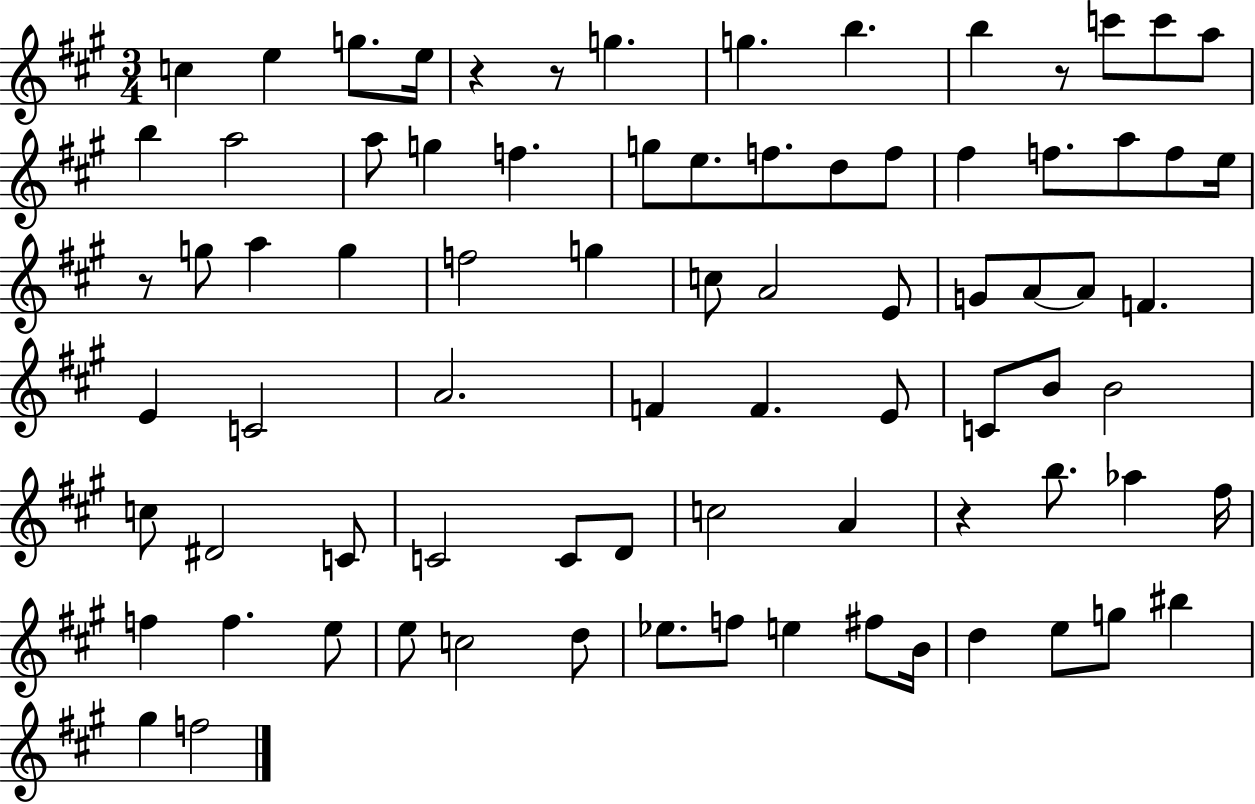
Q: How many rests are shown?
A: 5